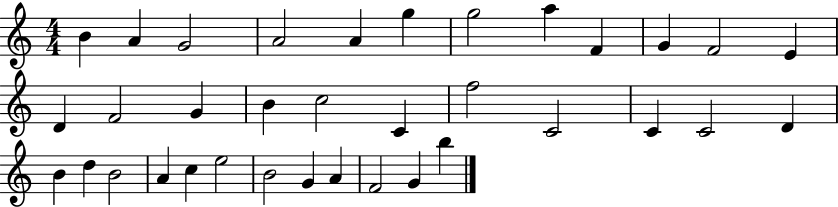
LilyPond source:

{
  \clef treble
  \numericTimeSignature
  \time 4/4
  \key c \major
  b'4 a'4 g'2 | a'2 a'4 g''4 | g''2 a''4 f'4 | g'4 f'2 e'4 | \break d'4 f'2 g'4 | b'4 c''2 c'4 | f''2 c'2 | c'4 c'2 d'4 | \break b'4 d''4 b'2 | a'4 c''4 e''2 | b'2 g'4 a'4 | f'2 g'4 b''4 | \break \bar "|."
}